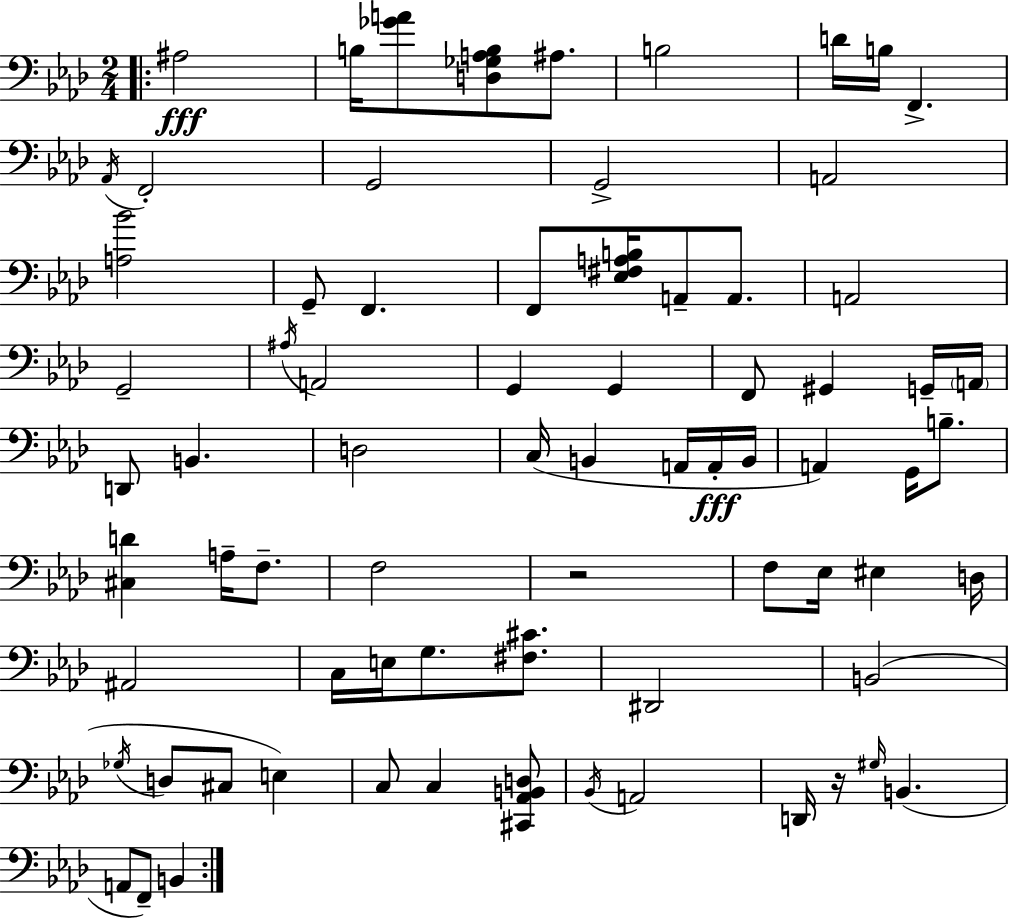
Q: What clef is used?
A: bass